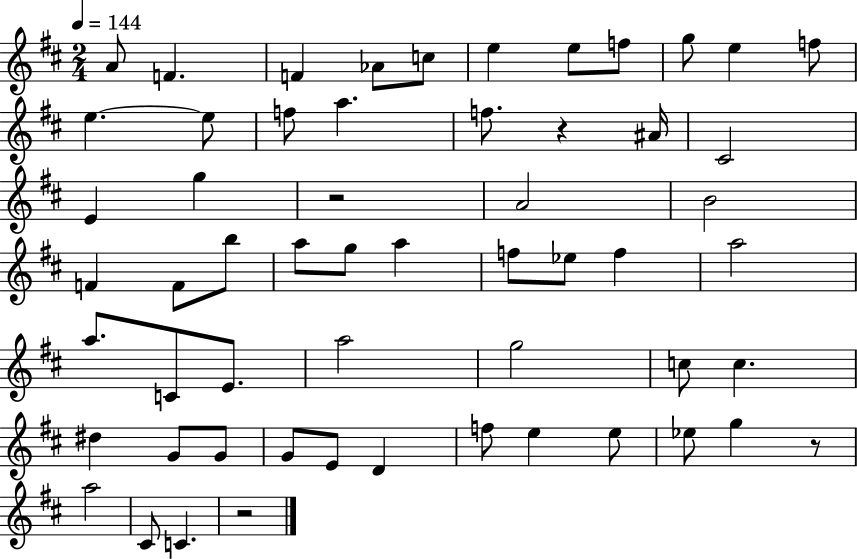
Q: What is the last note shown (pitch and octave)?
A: C4